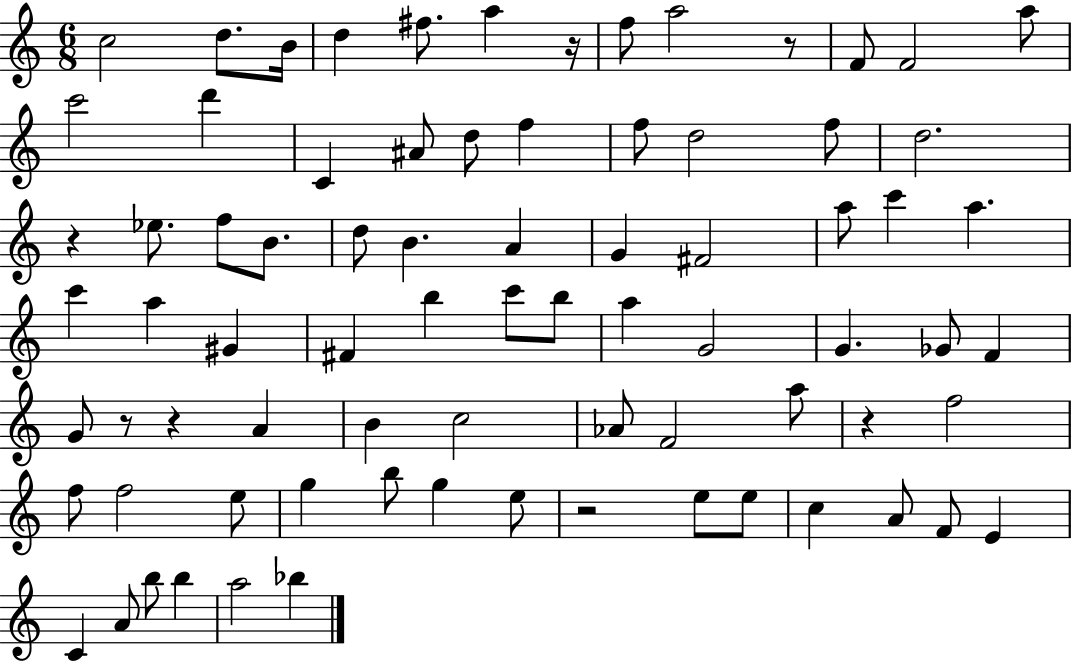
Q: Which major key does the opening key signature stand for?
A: C major